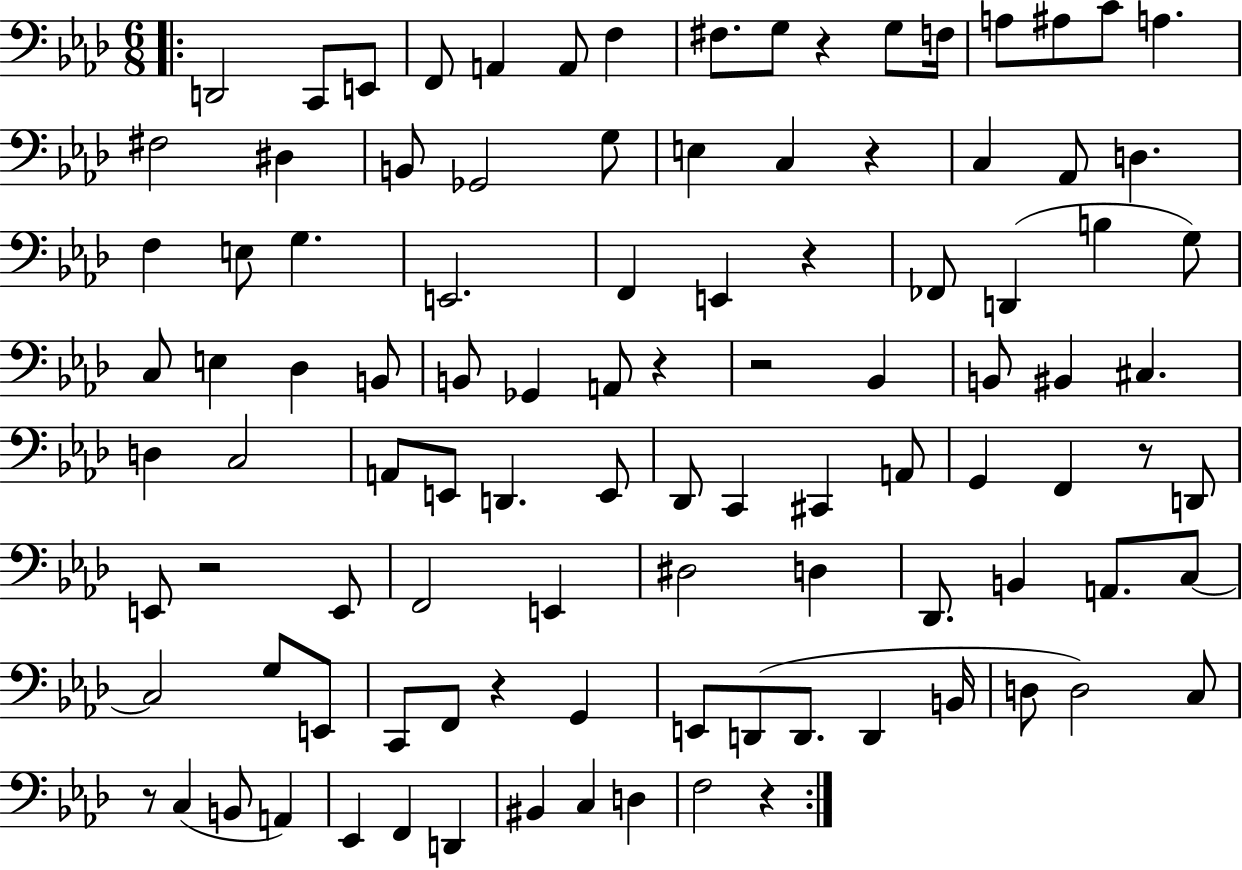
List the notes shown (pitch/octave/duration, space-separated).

D2/h C2/e E2/e F2/e A2/q A2/e F3/q F#3/e. G3/e R/q G3/e F3/s A3/e A#3/e C4/e A3/q. F#3/h D#3/q B2/e Gb2/h G3/e E3/q C3/q R/q C3/q Ab2/e D3/q. F3/q E3/e G3/q. E2/h. F2/q E2/q R/q Fb2/e D2/q B3/q G3/e C3/e E3/q Db3/q B2/e B2/e Gb2/q A2/e R/q R/h Bb2/q B2/e B#2/q C#3/q. D3/q C3/h A2/e E2/e D2/q. E2/e Db2/e C2/q C#2/q A2/e G2/q F2/q R/e D2/e E2/e R/h E2/e F2/h E2/q D#3/h D3/q Db2/e. B2/q A2/e. C3/e C3/h G3/e E2/e C2/e F2/e R/q G2/q E2/e D2/e D2/e. D2/q B2/s D3/e D3/h C3/e R/e C3/q B2/e A2/q Eb2/q F2/q D2/q B#2/q C3/q D3/q F3/h R/q